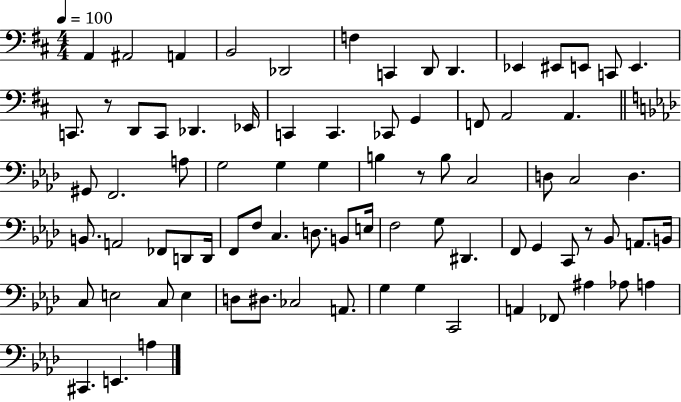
X:1
T:
M:4/4
L:1/8
Q:1/4=100
K:D clef=bass
A,,2 ^A,,4 =A,,2 | B,,4 _D,,4 | =F,2 =C,,2 D,, D,,3 | _E,,2 ^E,, =E,, =C,, =E,,3 |
=C,,3/2 z D,, =C,, _D,,3 _E,,/2 | =C,,2 =C,,3 _C,, G,,2 | =F,, A,,4 A,,3 ||
K:Ab clef=bass
^G,, F,,6 =A, | G,4 G,2 G,2 | =B,2 z =B, C,4 | =D, C,4 =D,3 |
=B,,3/2 =A,,4 _F,, =D,, =D,,/2 | F,, F, C,3 =D,3/2 =B,, =E,/2 | F,4 G, ^D,,3 | F,, G,,2 C,, z B,, =A,,3/2 =B,,/2 |
C, =E,4 C, =E,2 | =D, ^D,3/2 _C,4 =A,,3/2 | G,2 G,2 C,,4 | =A,,2 _F,, ^A,2 _A, =A,2 |
^C,,3 =E,,3 =A,2 |]